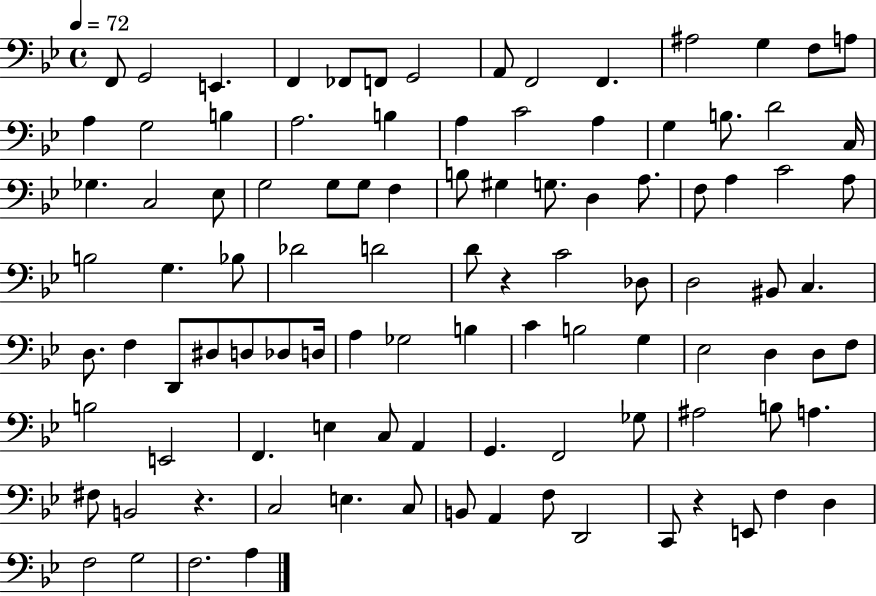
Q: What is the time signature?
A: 4/4